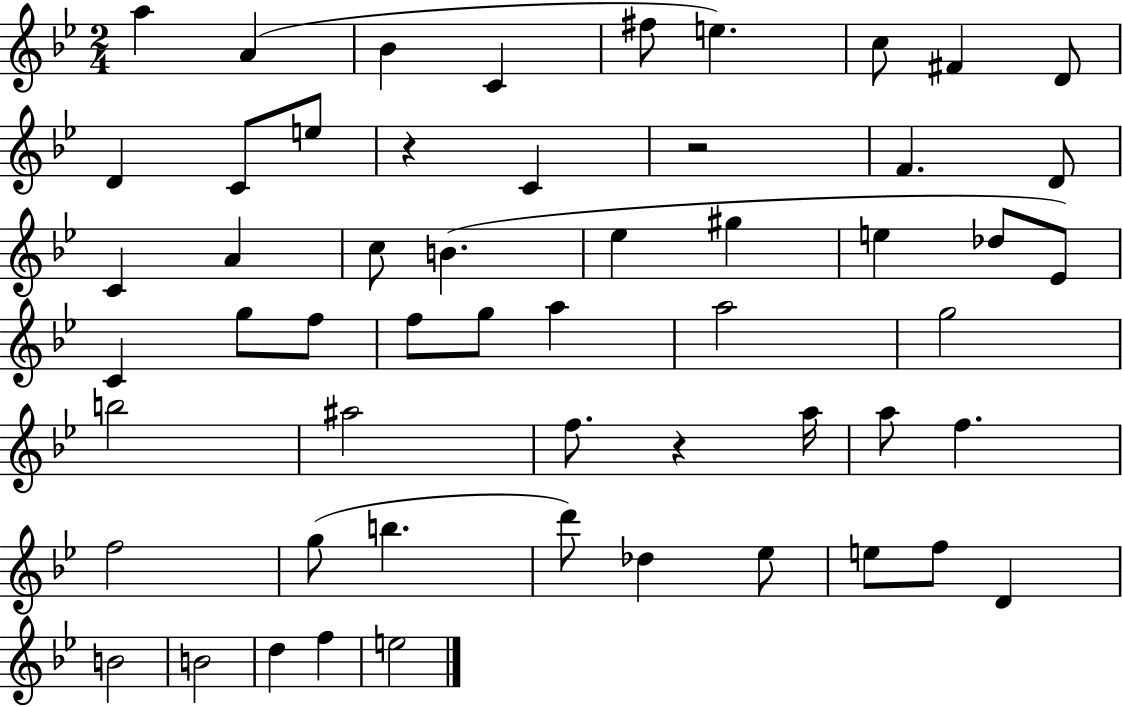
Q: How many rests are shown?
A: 3